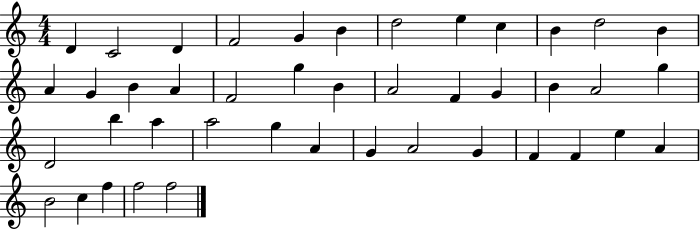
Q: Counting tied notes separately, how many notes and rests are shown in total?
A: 43